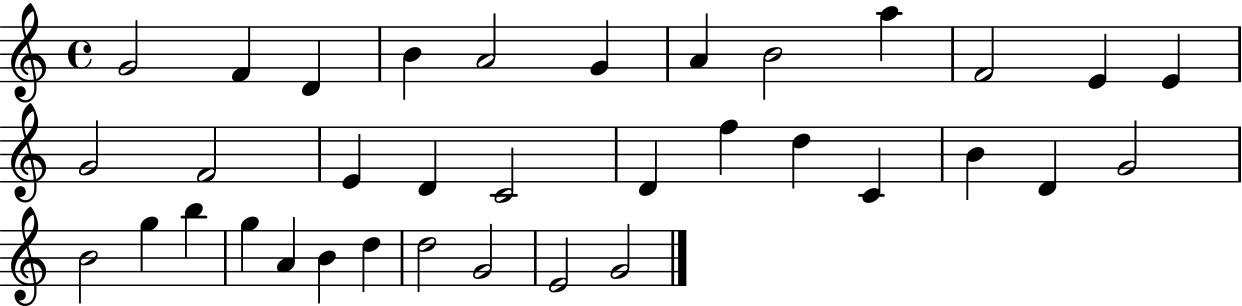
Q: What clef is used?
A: treble